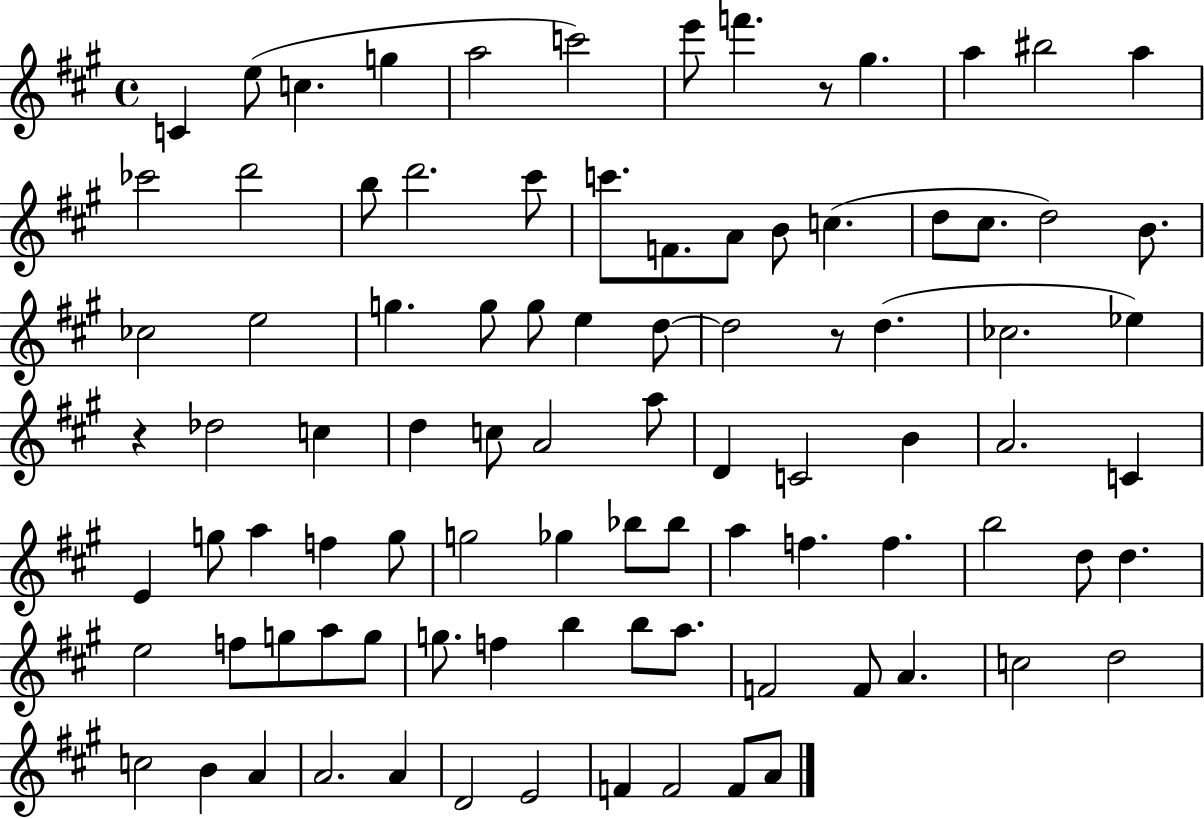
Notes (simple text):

C4/q E5/e C5/q. G5/q A5/h C6/h E6/e F6/q. R/e G#5/q. A5/q B#5/h A5/q Cb6/h D6/h B5/e D6/h. C#6/e C6/e. F4/e. A4/e B4/e C5/q. D5/e C#5/e. D5/h B4/e. Cb5/h E5/h G5/q. G5/e G5/e E5/q D5/e D5/h R/e D5/q. Cb5/h. Eb5/q R/q Db5/h C5/q D5/q C5/e A4/h A5/e D4/q C4/h B4/q A4/h. C4/q E4/q G5/e A5/q F5/q G5/e G5/h Gb5/q Bb5/e Bb5/e A5/q F5/q. F5/q. B5/h D5/e D5/q. E5/h F5/e G5/e A5/e G5/e G5/e. F5/q B5/q B5/e A5/e. F4/h F4/e A4/q. C5/h D5/h C5/h B4/q A4/q A4/h. A4/q D4/h E4/h F4/q F4/h F4/e A4/e